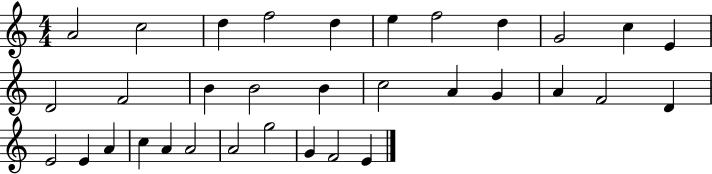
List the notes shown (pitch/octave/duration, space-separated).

A4/h C5/h D5/q F5/h D5/q E5/q F5/h D5/q G4/h C5/q E4/q D4/h F4/h B4/q B4/h B4/q C5/h A4/q G4/q A4/q F4/h D4/q E4/h E4/q A4/q C5/q A4/q A4/h A4/h G5/h G4/q F4/h E4/q